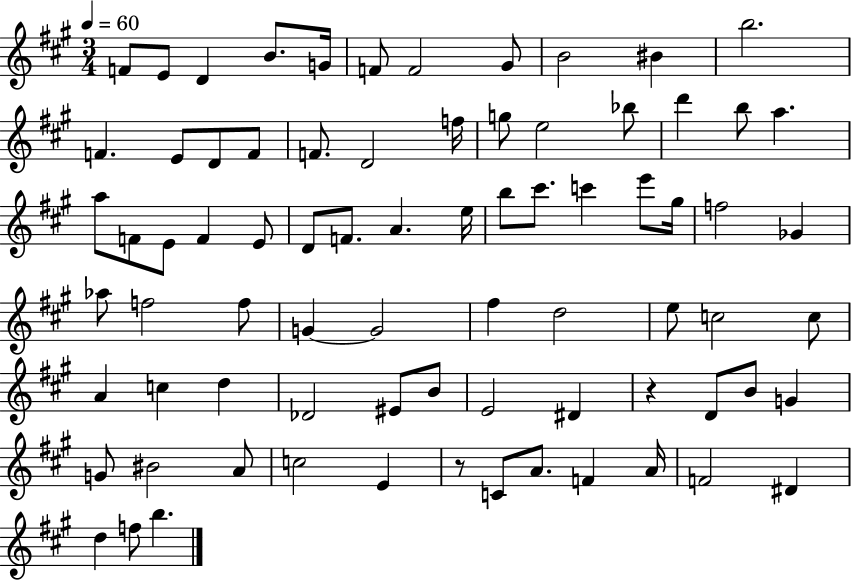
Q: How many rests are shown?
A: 2